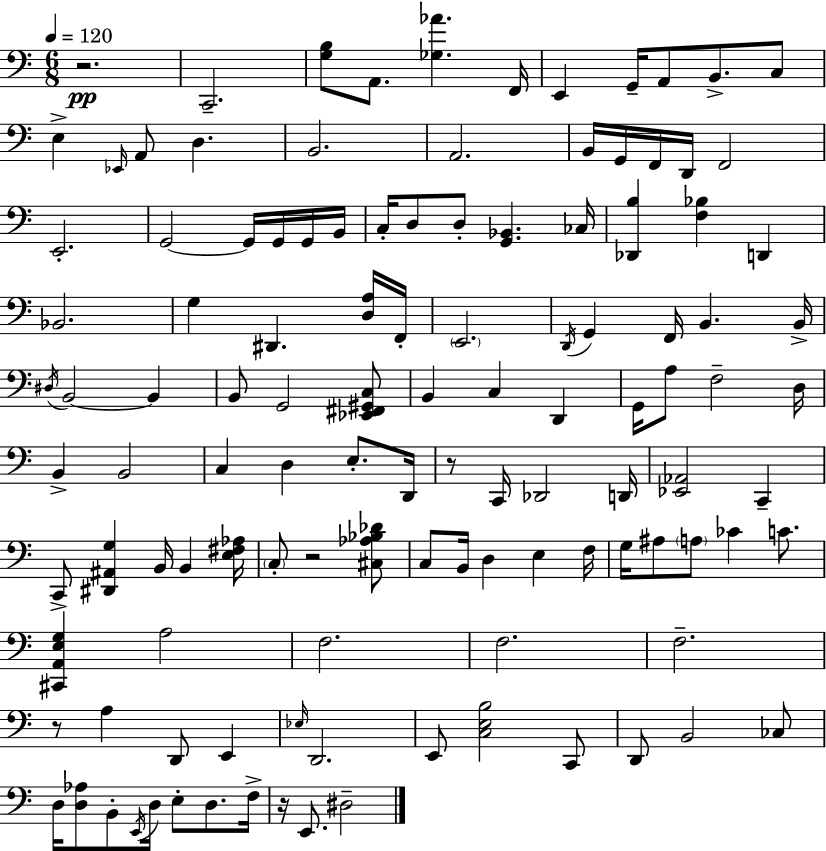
R/h. C2/h. [G3,B3]/e A2/e. [Gb3,Ab4]/q. F2/s E2/q G2/s A2/e B2/e. C3/e E3/q {Eb2/s} A2/e D3/q. B2/h. A2/h. B2/s G2/s F2/s D2/s F2/h E2/h. G2/h G2/s G2/s G2/s B2/s C3/s D3/e D3/e [G2,Bb2]/q. Cb3/s [Db2,B3]/q [F3,Bb3]/q D2/q Bb2/h. G3/q D#2/q. [D3,A3]/s F2/s E2/h. {D2/s} G2/q F2/s B2/q. B2/s {D#3/s} B2/h B2/q B2/e G2/h [Eb2,F#2,G#2,C3]/e B2/q C3/q D2/q G2/s A3/e F3/h D3/s B2/q B2/h C3/q D3/q E3/e. D2/s R/e C2/s Db2/h D2/s [Eb2,Ab2]/h C2/q C2/e [D#2,A#2,G3]/q B2/s B2/q [E3,F#3,Ab3]/s C3/e R/h [C#3,Ab3,Bb3,Db4]/e C3/e B2/s D3/q E3/q F3/s G3/s A#3/e A3/e Cb4/q C4/e. [C#2,A2,E3,G3]/q A3/h F3/h. F3/h. F3/h. R/e A3/q D2/e E2/q {Eb3/s} D2/h. E2/e [C3,E3,B3]/h C2/e D2/e B2/h Cb3/e D3/s [D3,Ab3]/e B2/e {E2/s} D3/s E3/e D3/e. F3/s R/s E2/e. D#3/h